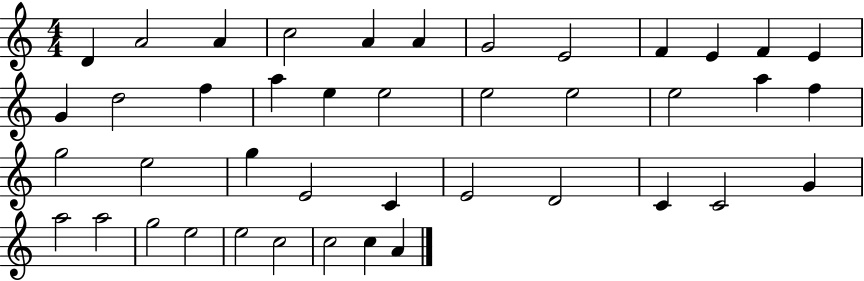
X:1
T:
M:4/4
L:1/8
K:C
D2 A4 A2 | c4 A2 A2 | G4 E4 | F2 E2 F2 E2 |
G2 d4 f2 | a2 e2 e4 | e4 e4 | e4 a2 f2 |
g4 e4 | g2 E4 C2 | E4 D4 | C2 C4 G2 |
a4 a4 | g4 e4 | e4 c4 | c4 c2 A2 |]